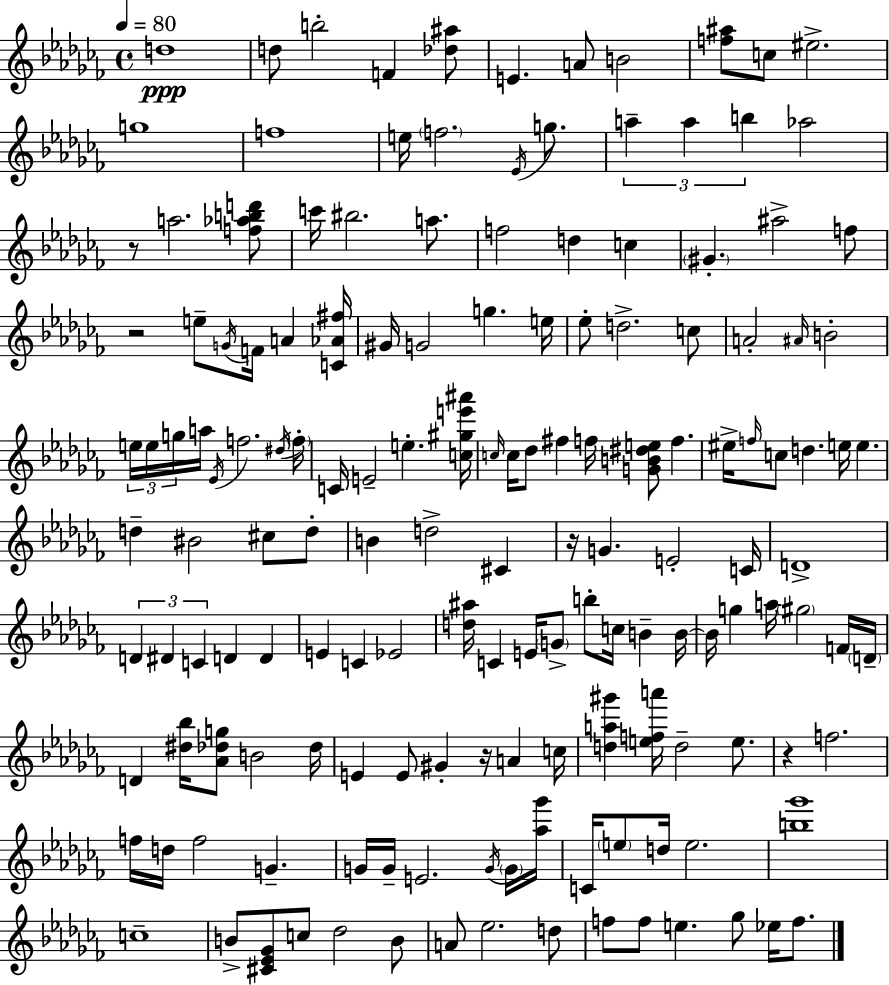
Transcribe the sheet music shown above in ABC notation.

X:1
T:
M:C
L:1/8
Q:1/4=80
K:Abm
!ppp!=d8 | =d .=b4 =F2 [_d^a] | =E3 =A =B4 | [=f^a] =c !accent!^e6 |
=g8 | =f8 | =e/2 =f6 {/_E/2} =g3/2 | (3!tenuto!=a2 =a2 =b2 _a4 |
z =a6 [=f_a=b=d'] | =c'/2 ^b6 =a3/2 | =f4 =d2 =c2 | .^G3 !accent!^a4 =f |
z4 !tenuto!=e {/=G/2} =F/2 =A2 [=C_A^f]/2 | ^G/2 =G4 =g3 =e/2 | .e !accent!=d6 =c | .=A4 {^A/2} .=B4 |
(3=e/2 =e/2 =g/2 =a/2 {/_E/2} =f6 {/^d/2} .=f/2 | =C/2 !tenuto!=E4 .=e3 [=c^g=e'^a']/2 | {=c/2} =c/2 d ^f2 =f/2 [=G=B^d=e] =f3 | !accent!^e/2 {=f/2} =c =d3 =e/2 =e3 |
!tenuto!=d2 ^B4 ^c .=d | =B2 !accent!=d4 ^C2 | z/2 =G3 .=E4 =C/2 | !accent!=D8 |
(3=D2 ^D2 =C2 =D2 =D2 | =E2 =C2 _E4 | [=d^a]/2 =C2 =E/2 !accent!=G .=b =c/2 !tenuto!=B2 =B/2- | =B/2 =g2 =a/2 ^g4 =F/2 !tenuto!=D/2 |
=D2 [^db]/2 [A_d=g] =B4 _d/2 | =E2 =E .^G2 z/2 =A2 =c/2 | [=d=a^g']2 [=e=f=a']/2 !tenuto!=d4 =e3/2 | z2 =f6 |
=f/2 =d/2 =f4 !tenuto!=G3 | =G/2 !tenuto!=G/2 =E6 {/=G/2} =G/2 [a_g']/2 | =C/2 =e =d/2 =e6 | [=bg']8 |
!tenuto!=c8 | !accent!=B [^CEG] =c d4 =B | =A e6 =d | =f =f =e3 g _e/2 =f3/2 |]